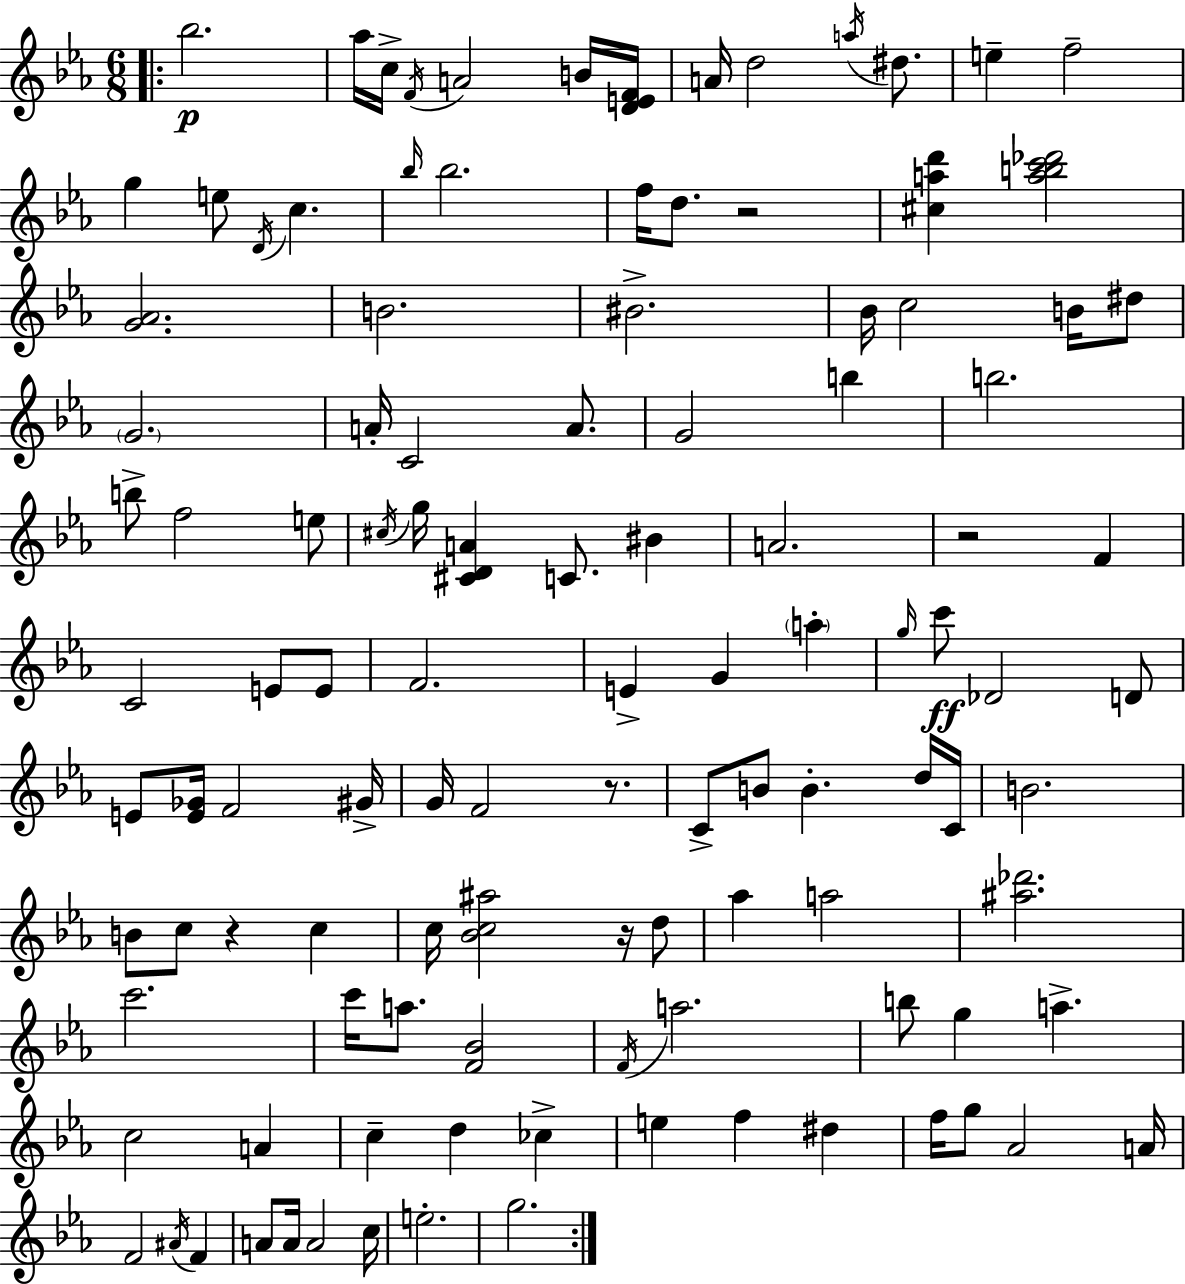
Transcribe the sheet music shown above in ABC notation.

X:1
T:
M:6/8
L:1/8
K:Eb
|: !p!b6 | a/2 !accent!c/2 {/F/2} =A4 =B/2 [D=EF]/2 | =A/2 d4 {/=a/2} ^d3/2 | !tenuto!=e2 !tenuto!f4 |
g2 =e {/D/2} c3 | {b/2} b6 | f/2 d3/2 z4 | [^c=ad']2 [=a=b=c'_d']4 |
[GA]6 | =B6 | !accent!^B6 | B/2 c4 =B/2 ^d |
G6 | .=A/2 C4 =A3/2 | G4 =b2 | =b6 |
!accent!=b f4 =e | {/^c/2} g/2 [^CD=A]2 =C3/2 ^B2 | =A6 | z4 F2 |
C4 =E =E | F6 | !accent!=E2 G2 .=a2 | {g/2} !ff!c' _D4 =D |
=E [=E_G]/2 F4 !accent!^G/2 | G/2 F4 z3/2 | !accent!C =B .=B3 d/2 C/2 | =B6 |
=B c z2 c2 | c/2 [Bc^a]4 z/2 d | a2 =a4 | [^a_d']6 |
c'6 | c'/2 =a3/2 [FB]4 | {/F/2} =a6 | =b g2 !accent!=a3 |
c4 =A2 | !tenuto!c2 d2 !accent!_c2 | =e2 f2 ^d2 | f/2 g A4 =A/2 |
F4 {/^A/2} F2 | =A =A/2 =A4 c/2 | .=e6 | g6 :|